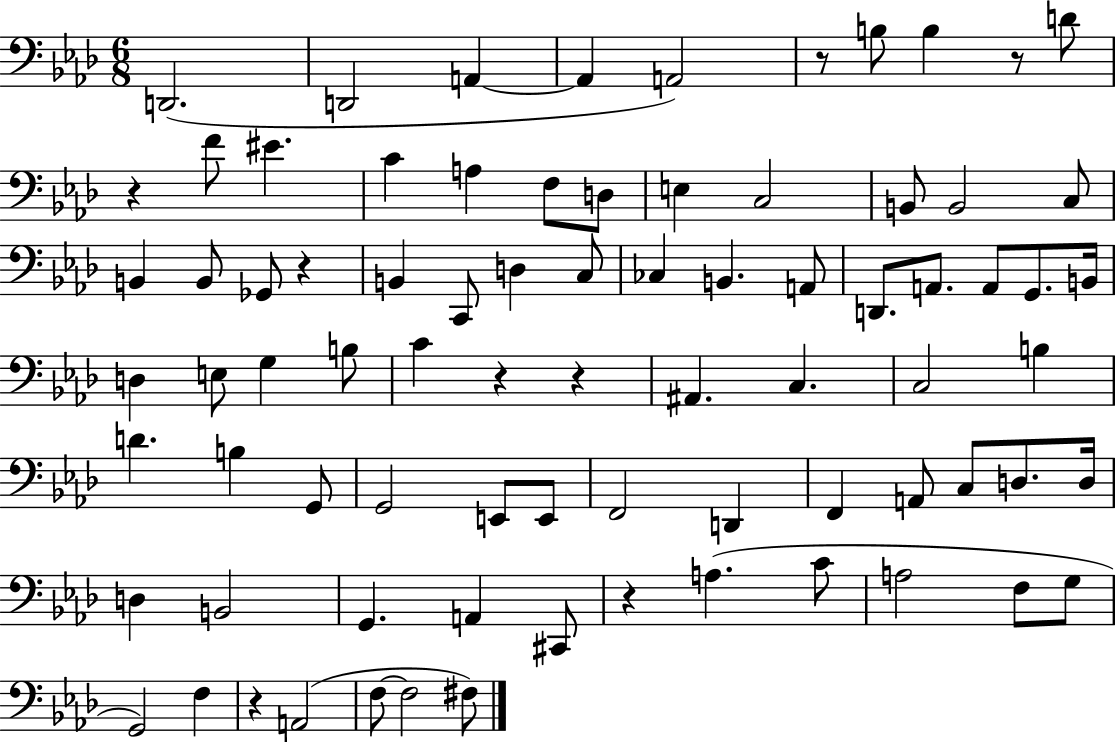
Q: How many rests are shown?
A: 8